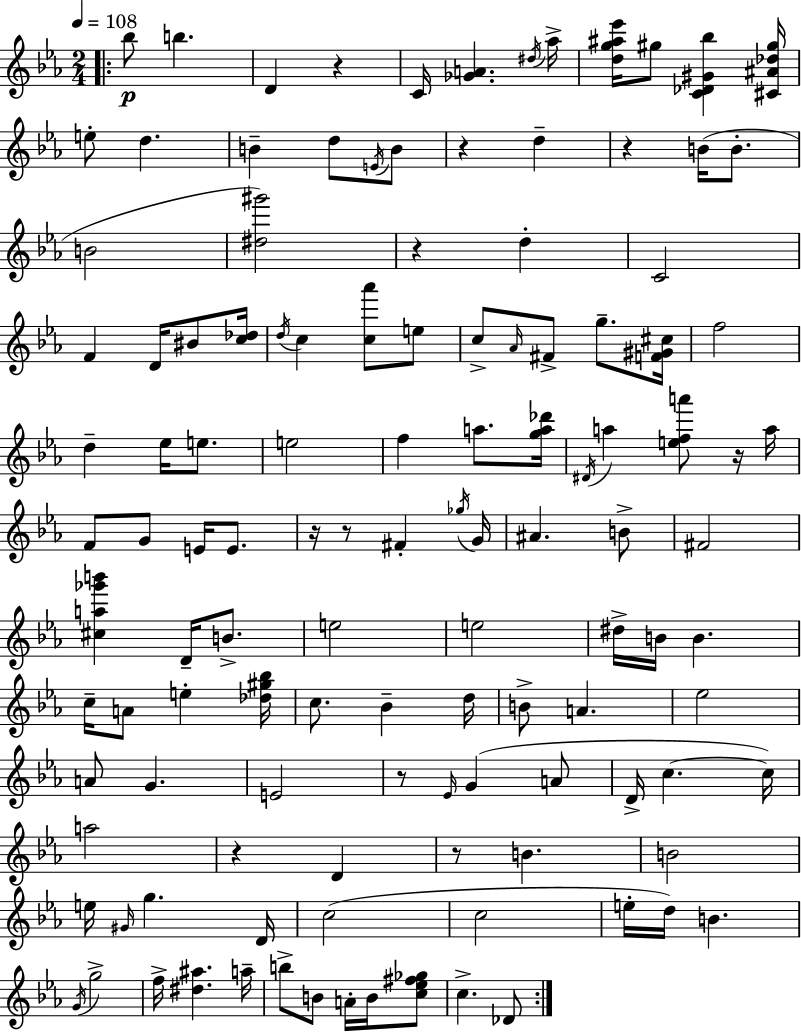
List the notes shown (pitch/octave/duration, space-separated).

Bb5/e B5/q. D4/q R/q C4/s [Gb4,A4]/q. {D#5/s} Ab5/s [D5,G5,A#5,Eb6]/s G#5/e [C4,Db4,G#4,Bb5]/q [C#4,A#4,Db5,G#5]/s E5/e D5/q. B4/q D5/e {E4/s} B4/e R/q D5/q R/q B4/s B4/e. B4/h [D#5,G#6]/h R/q D5/q C4/h F4/q D4/s B#4/e [C5,Db5]/s {D5/s} C5/q [C5,Ab6]/e E5/e C5/e {Ab4/s} F#4/e G5/e. [F4,G#4,C#5]/s F5/h D5/q Eb5/s E5/e. E5/h F5/q A5/e. [G5,A5,Db6]/s {D#4/s} A5/q [E5,F5,A6]/e R/s A5/s F4/e G4/e E4/s E4/e. R/s R/e F#4/q {Gb5/s} G4/s A#4/q. B4/e F#4/h [C#5,A5,Gb6,B6]/q D4/s B4/e. E5/h E5/h D#5/s B4/s B4/q. C5/s A4/e E5/q [Db5,G#5,Bb5]/s C5/e. Bb4/q D5/s B4/e A4/q. Eb5/h A4/e G4/q. E4/h R/e {Eb4/s} G4/q A4/e D4/s C5/q. C5/s A5/h R/q D4/q R/e B4/q. B4/h E5/s {G#4/s} G5/q. D4/s C5/h C5/h E5/s D5/s B4/q. {G4/s} G5/h F5/s [D#5,A#5]/q. A5/s B5/e B4/e A4/s B4/s [C5,Eb5,F#5,Gb5]/e C5/q. Db4/e